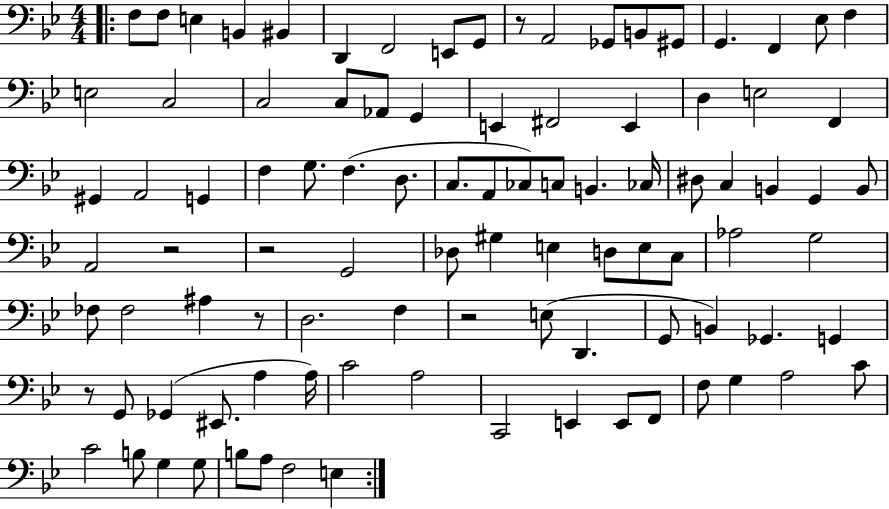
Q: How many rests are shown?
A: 6